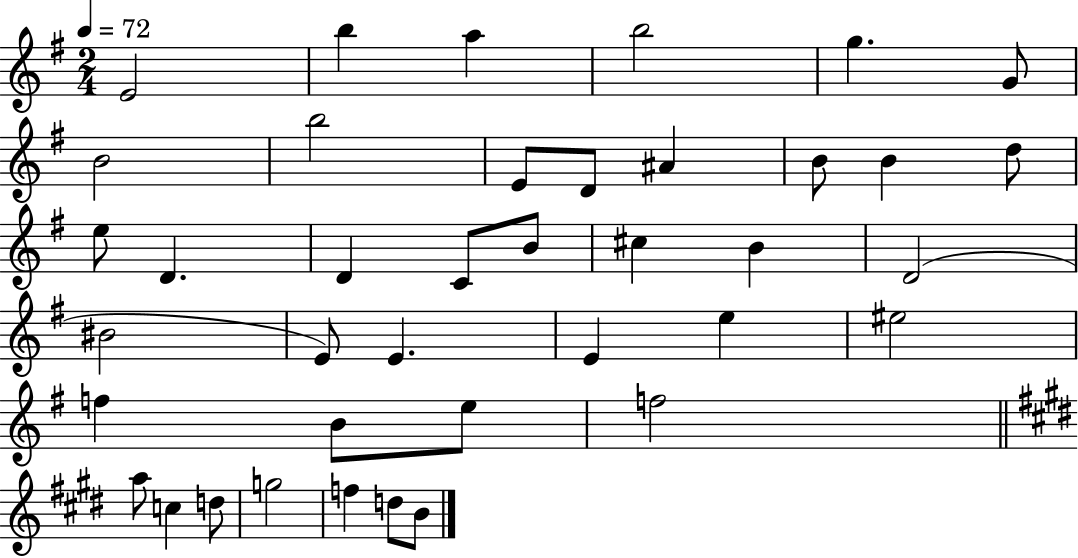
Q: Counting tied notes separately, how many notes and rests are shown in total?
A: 39